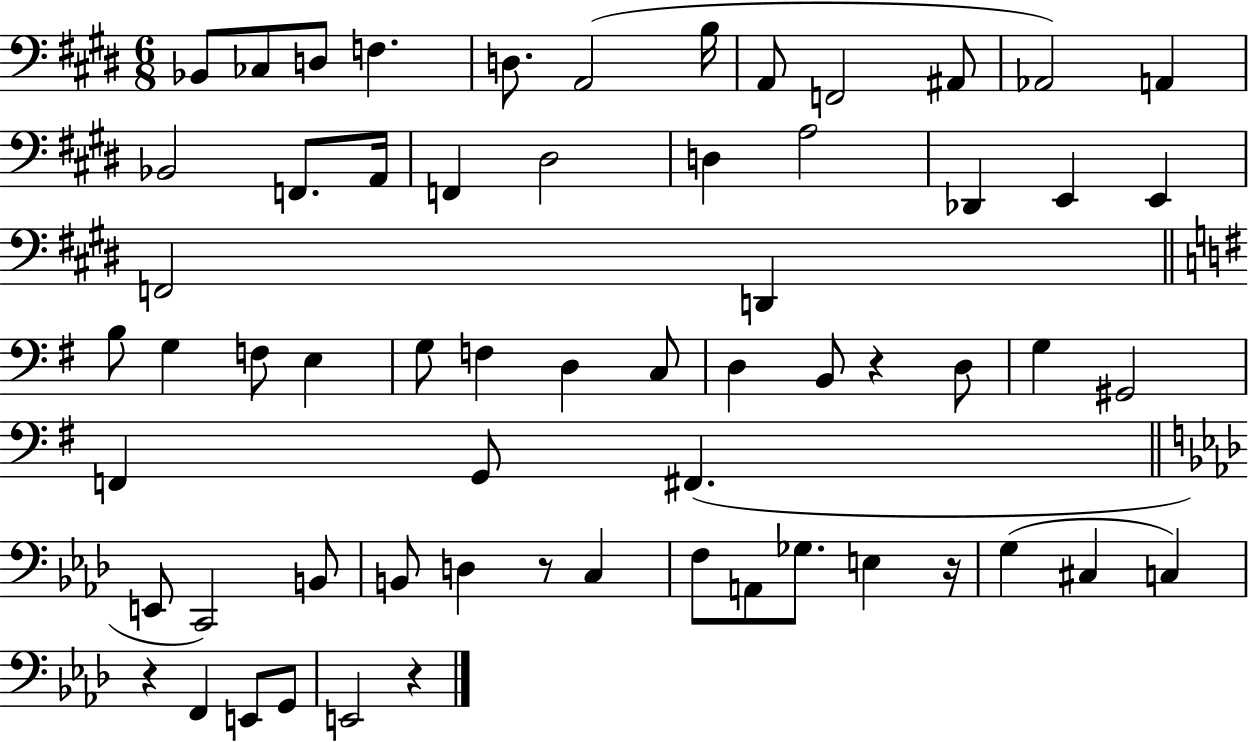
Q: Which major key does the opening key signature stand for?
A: E major